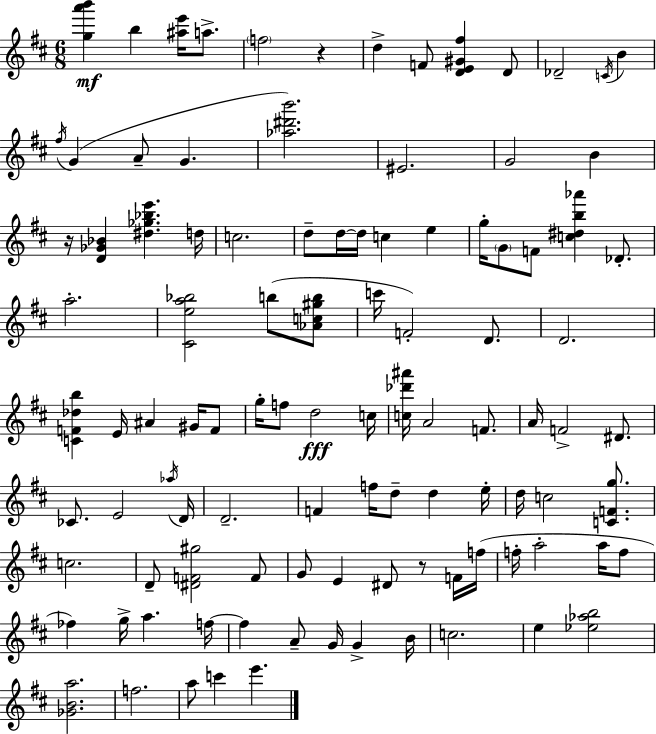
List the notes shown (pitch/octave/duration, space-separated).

[G5,A6,B6]/q B5/q [A#5,E6]/s A5/e. F5/h R/q D5/q F4/e [D4,E4,G#4,F#5]/q D4/e Db4/h {C4/s} B4/q {F#5/s} G4/q A4/e G4/q. [Ab5,D#6,B6]/h. E#4/h. G4/h B4/q R/s [D4,Gb4,Bb4]/q [D#5,Gb5,Bb5,E6]/q. D5/s C5/h. D5/e D5/s D5/s C5/q E5/q G5/s G4/e F4/e [C5,D#5,B5,Ab6]/q Db4/e. A5/h. [C#4,E5,A5,Bb5]/h B5/e [Ab4,C5,G#5,B5]/e C6/s F4/h D4/e. D4/h. [C4,F4,Db5,B5]/q E4/s A#4/q G#4/s F4/e G5/s F5/e D5/h C5/s [C5,Db6,A#6]/s A4/h F4/e. A4/s F4/h D#4/e. Cb4/e. E4/h {Ab5/s} D4/s D4/h. F4/q F5/s D5/e D5/q E5/s D5/s C5/h [C4,F4,G5]/e. C5/h. D4/e [D#4,F4,G#5]/h F4/e G4/e E4/q D#4/e R/e F4/s F5/s F5/s A5/h A5/s F5/e Fb5/q G5/s A5/q. F5/s F5/q A4/e G4/s G4/q B4/s C5/h. E5/q [Eb5,Ab5,B5]/h [Gb4,B4,A5]/h. F5/h. A5/e C6/q E6/q.